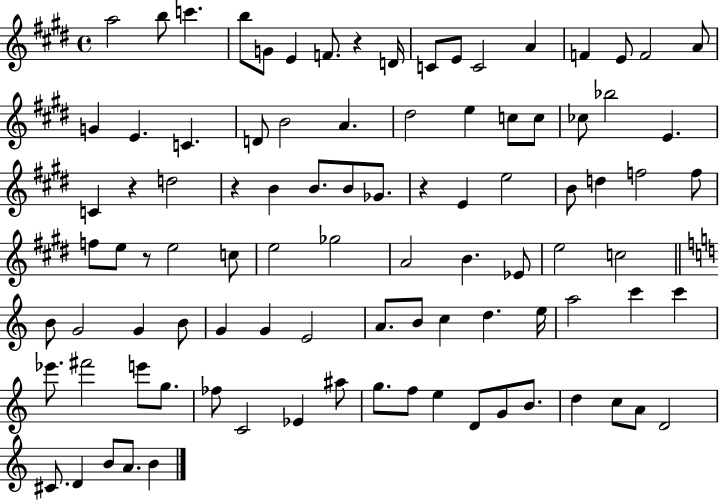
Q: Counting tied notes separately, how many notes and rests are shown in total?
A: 95